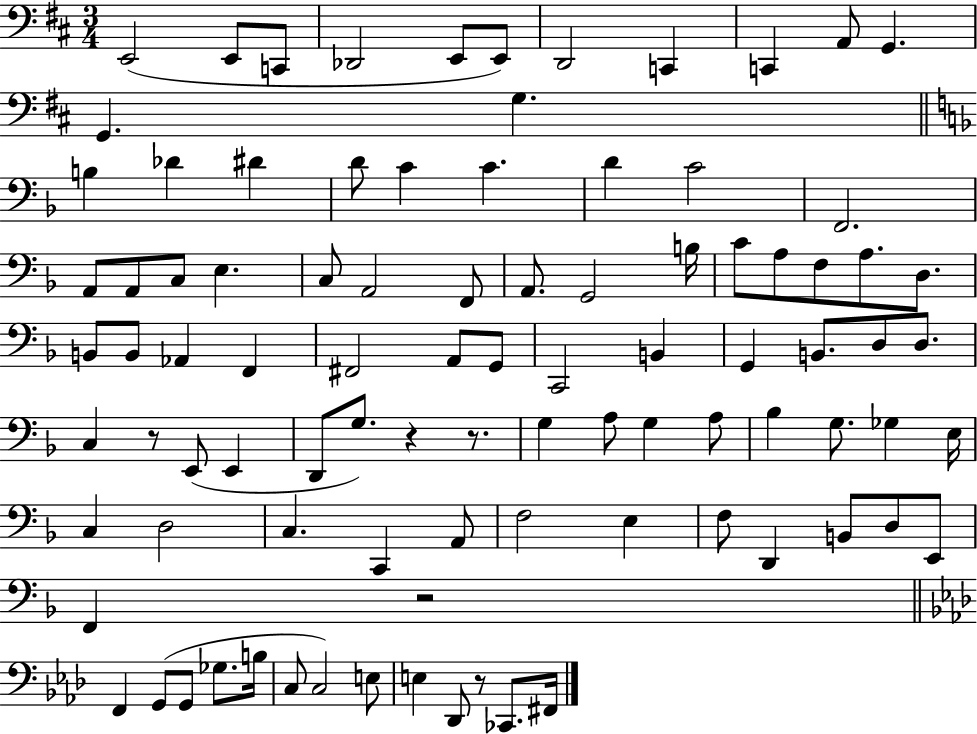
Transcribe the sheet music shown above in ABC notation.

X:1
T:
M:3/4
L:1/8
K:D clef=bass
(E,,4 E,, =C,, | _D,,4 E,, E,,) | D,,4 =C,,2 | =C,,2 A,, G,,3 |
G,,3 G,3 ||
K:Dm clef=bass
=B,2 _D2 ^D2 | D C2 C3 | D2 C4 | F,,6 |
A,, A,, C, E,3 | C, A,,4 F,, | A,,3/2 G,,4 =B,/2 | C A, F, A,3/2 D,3/2 |
=B,, =B,, _A,,2 F,,2 | ^F,,4 A,, G,, | C,,4 =B,,2 | G,,2 =B,,3/2 D, D,3/2 |
C,2 z (E,, E,,2 | D,, G,3/2) z2 z3/2 | G,2 A, G,2 A, | B,2 G,3/2 _G,2 E,/2 |
C,2 D,4 | C,3 C,,2 A,, | F,4 E,2 | F, D,,2 =B,, D, E,, |
F,,2 z4 ||
K:Fm clef=bass
F,,2 (G,, G,, _G,3/2 =B,/2 | C, C,4) =E, | =E,2 D,, z _C,,3/2 ^F,,/2 |]